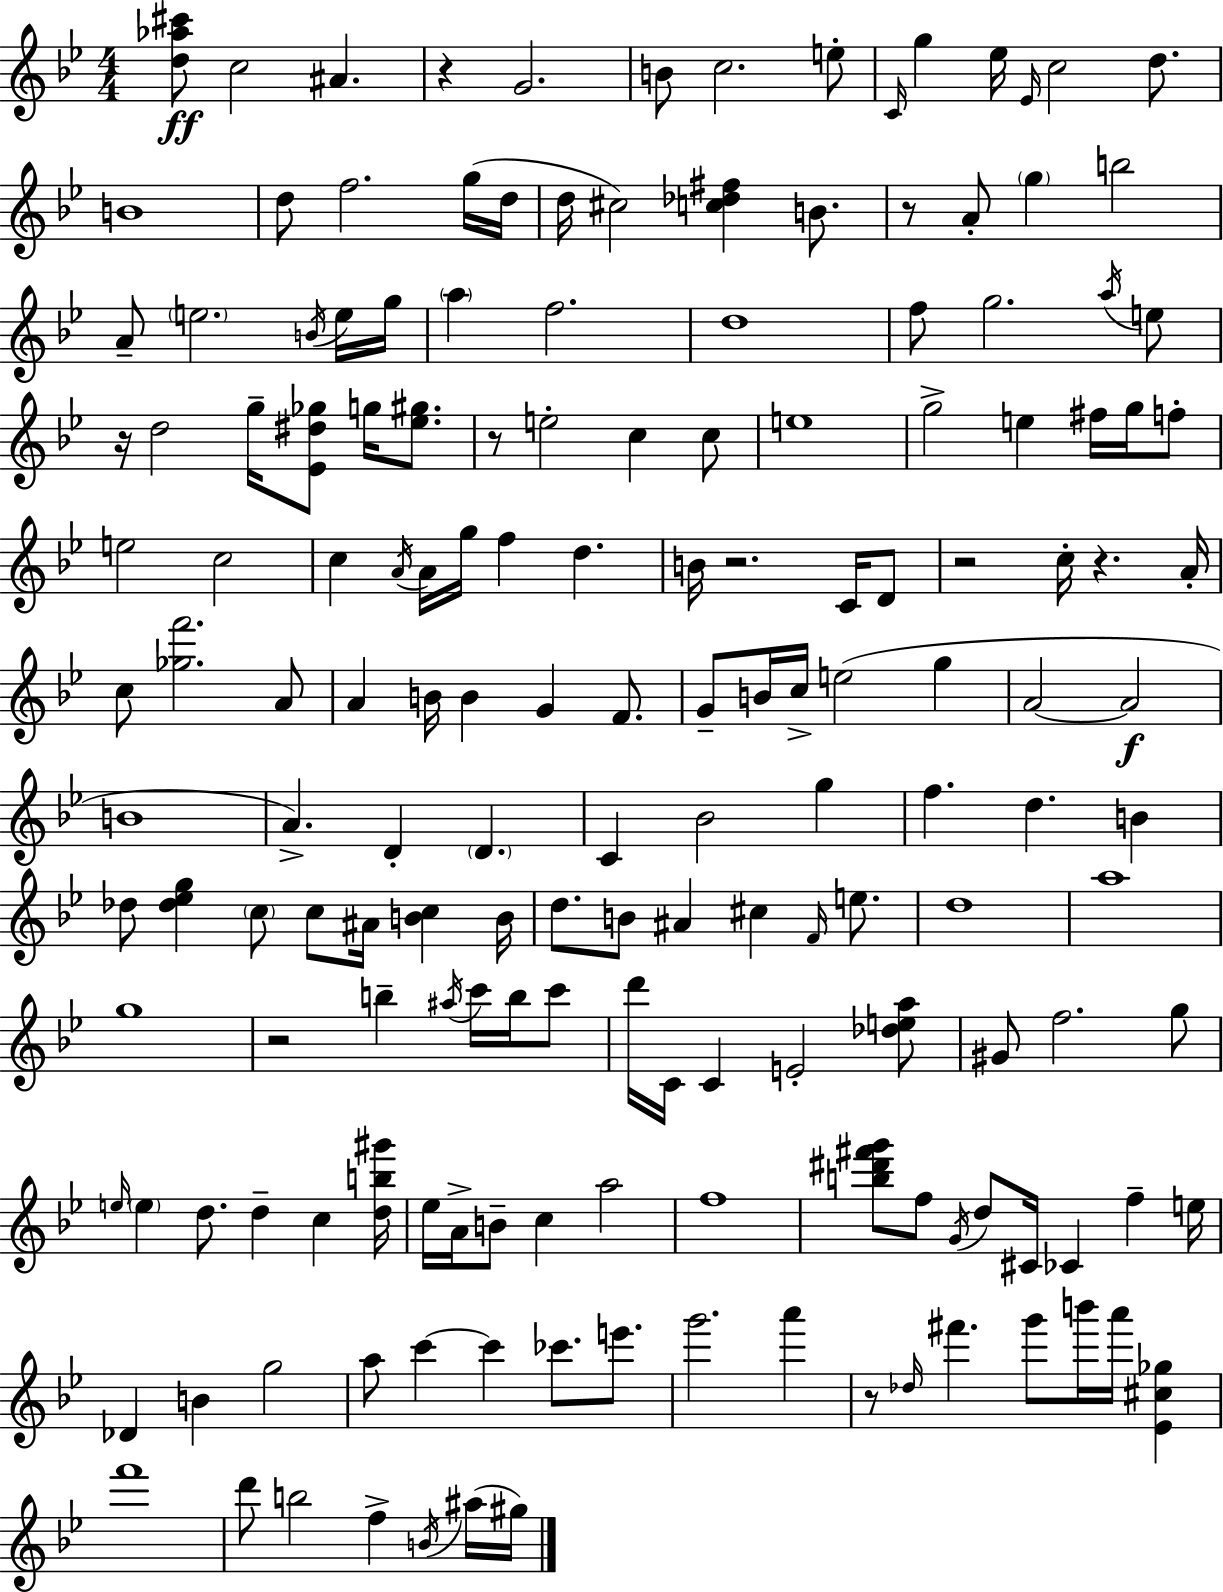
X:1
T:
M:4/4
L:1/8
K:Bb
!ff![d_a^c'] =c4 ^A3 | z2 G6 | =B c6 .=e | {C/2} g2 e/2 {E/2} c4 d3/2 |
=B8 | d f6 (g/2 d/2 | d/2 ^c4) [=c_d^f]2 =B3/2 | z .A g2 =b4 |
!tenuto!A =e6 {/=B/2} =e/2 g/2 | a2 f6 | d8 | f g6 {/a/2} =e |
z/2 d4 !tenuto!g/2 [E^d_g] =g/2 [e^g]3/2 | z .=e4 c2 c | =e8 | !accent!g4 =e2 ^f/2 g/2 .=f |
=e4 c4 | c2 {/A/2} A/2 g/2 f2 d3 | =B/2 z6 C/2 D | z4 .c/2 z3 .A/2 |
c [_gf']6 A | A2 =B/2 =B2 G2 F3/2 | !tenuto!G =B/2 !accent!c/2 (=e4 g2 | A4- !f!A4 |
=B8 | !accent!A3) .D2 D3 | C2 B4 g2 | f3 d3 =B2 |
_d [_deg]2 c c ^A/2 [=Bc]2 =B/2 | d3/2 =B ^A2 ^c2 {F/2} =e3/2 | d8 | a8 |
g8 | z4 !tenuto!=b2 {/^a/2} c'/2 =b/2 c' | d'/2 C/2 C2 .=E4 [_d=ea] | ^G f6 =g |
{=e/2} =e2 d3/2 !tenuto!d2 c2 [d=b^g']/2 | e/2 !accent!A/2 !tenuto!=B c2 a4 | f8 | [=b^d'^f'g'] =f {/G/2} =d ^C/2 _C2 !tenuto!=f2 =e/2 |
_D2 =B2 g4 | a c'2- c'2 _c'3/2 =e'3/2 | g'6 a'2 | z {_d/2} ^f'3 g' =b'/2 a'/2 [E^c_g]2 |
f'8 | d' =b4 !accent!f2 {/=B/2} (^a/2 ^g/2) |]